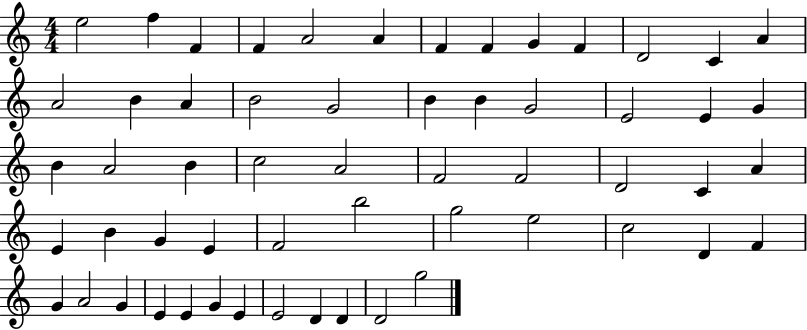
E5/h F5/q F4/q F4/q A4/h A4/q F4/q F4/q G4/q F4/q D4/h C4/q A4/q A4/h B4/q A4/q B4/h G4/h B4/q B4/q G4/h E4/h E4/q G4/q B4/q A4/h B4/q C5/h A4/h F4/h F4/h D4/h C4/q A4/q E4/q B4/q G4/q E4/q F4/h B5/h G5/h E5/h C5/h D4/q F4/q G4/q A4/h G4/q E4/q E4/q G4/q E4/q E4/h D4/q D4/q D4/h G5/h